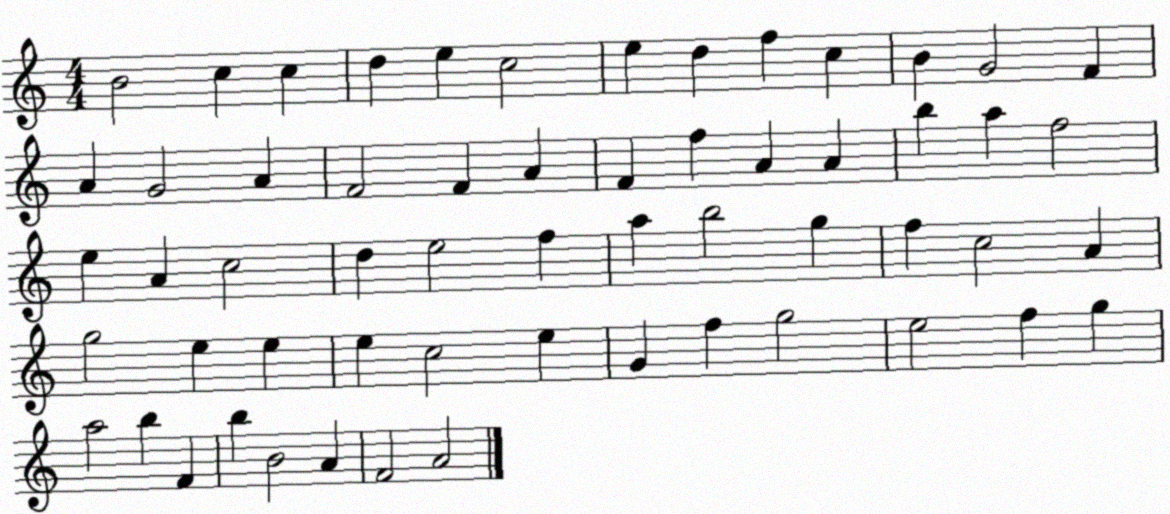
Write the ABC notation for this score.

X:1
T:
M:4/4
L:1/8
K:C
B4 c2 c2 | d2 e2 c4 | e2 d2 f2 c2 | B2 G4 F2 |
A2 G4 A2 | F4 F2 A2 | F2 f2 A2 A2 | b2 a2 f4 |
e2 A2 c4 | d2 e4 f2 | a2 b4 g2 | f2 c4 A2 |
g4 e2 e2 | e2 c4 e2 | G2 f2 g4 | e4 f2 g2 |
a4 b2 F2 | b2 B4 A2 | F4 A4 |]